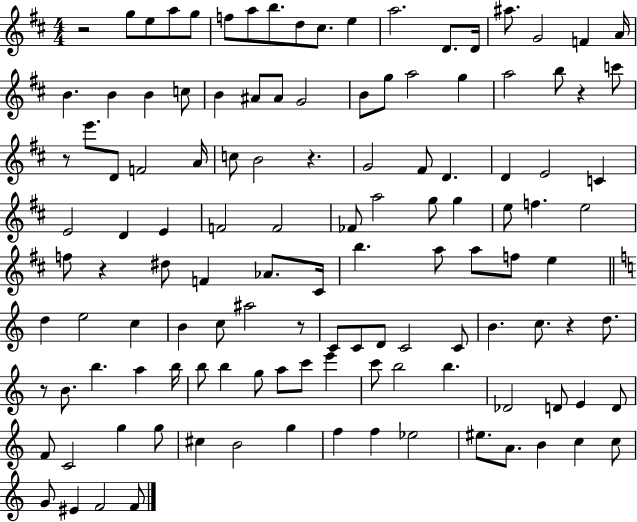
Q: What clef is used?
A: treble